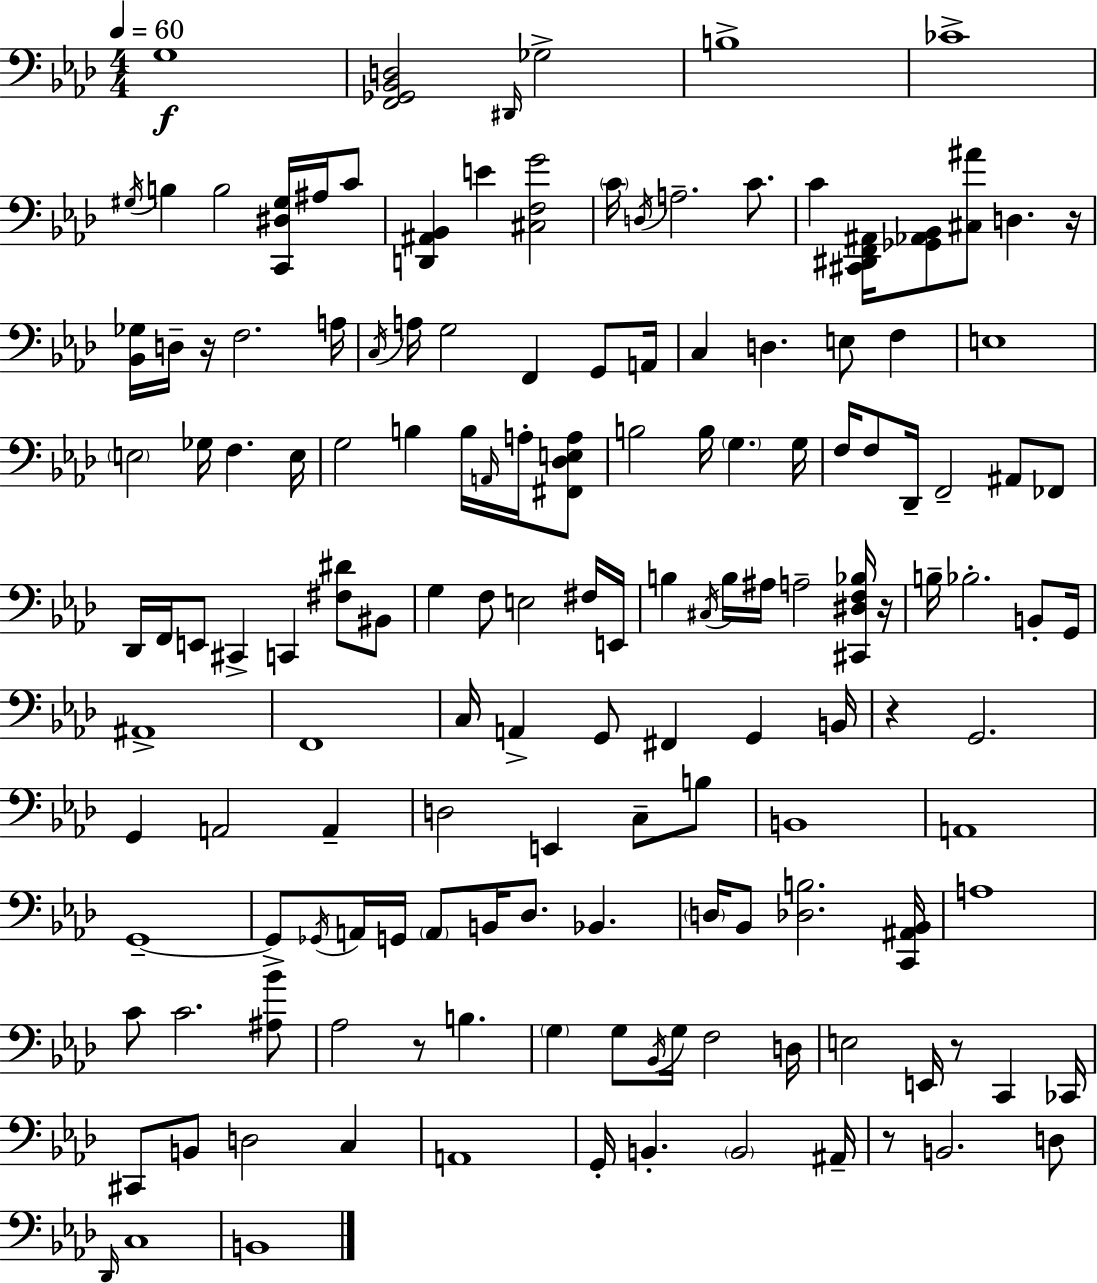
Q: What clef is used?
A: bass